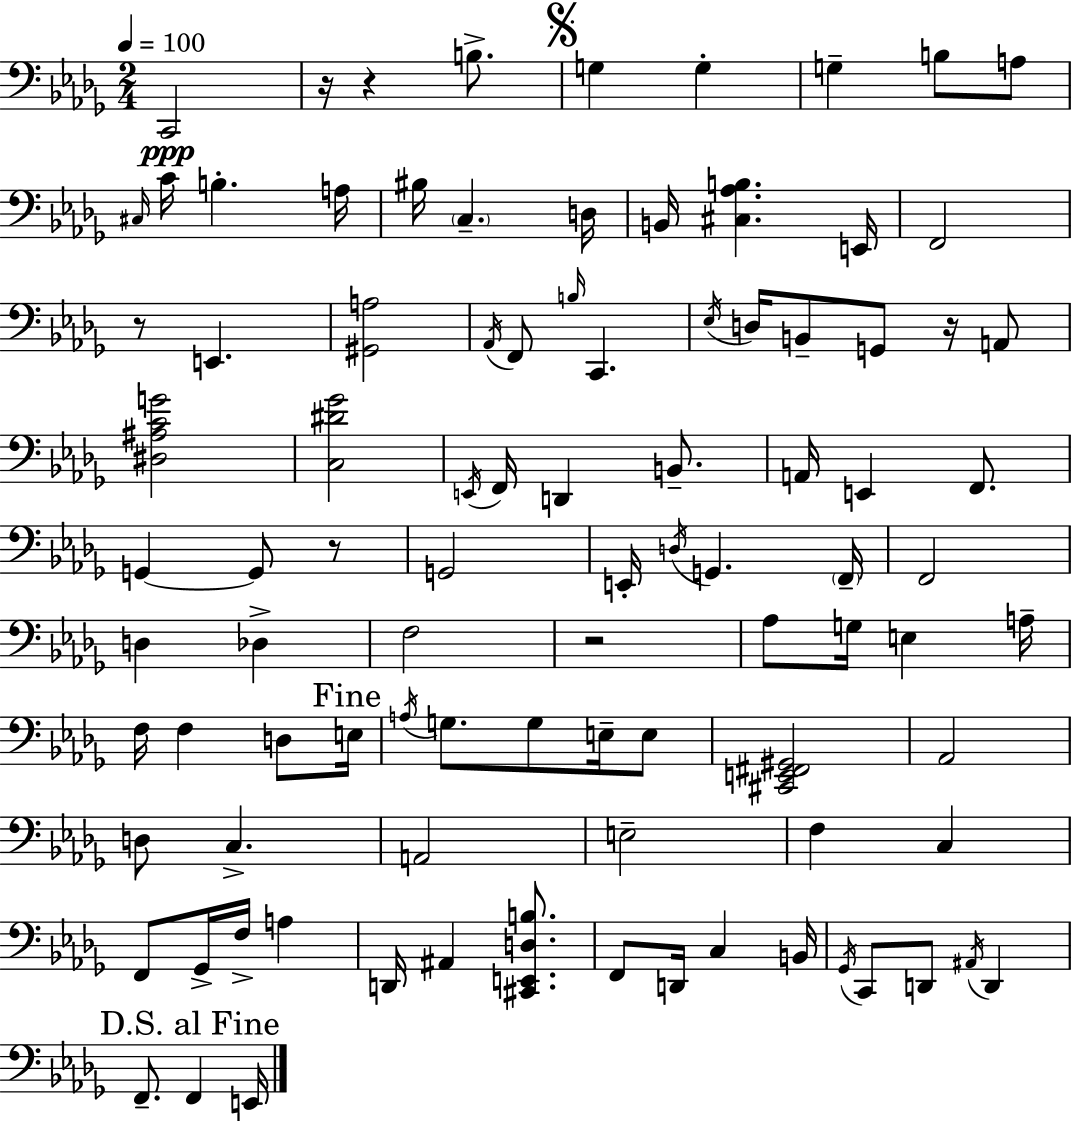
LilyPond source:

{
  \clef bass
  \numericTimeSignature
  \time 2/4
  \key bes \minor
  \tempo 4 = 100
  c,2\ppp | r16 r4 b8.-> | \mark \markup { \musicglyph "scripts.segno" } g4 g4-. | g4-- b8 a8 | \break \grace { cis16 } c'16 b4.-. a16 | bis16 \parenthesize c4.-- d16 | b,16 <cis aes b>4. e,16 | f,2 | \break r8 e,4. | <gis, a>2 | \acciaccatura { aes,16 } f,8 \grace { b16 } c,4. | \acciaccatura { ees16 } d16 b,8-- g,8 r16 a,8 | \break <dis ais c' g'>2 | <c dis' ges'>2 | \acciaccatura { e,16 } f,16 d,4 b,8.-- | a,16 e,4 f,8. | \break g,4~ g,8 r8 | g,2 | e,16-. \acciaccatura { d16 } g,4. \parenthesize f,16-- | f,2 | \break d4 des4-> | f2 | r2 | aes8 g16 e4 a16-- | \break f16 f4 d8 e16 | \once \override Score.RehearsalMark.break-visibility = #begin-of-line-invisible \once \override Score.RehearsalMark.self-alignment-X = #RIGHT \mark "Fine" \acciaccatura { a16 } g8. g8 e16-- e8 | <cis, e, fis, gis,>2 | aes,2 | \break d8 c4.-> | a,2 | e2-- | f4 c4 | \break f,8 ges,16-> f16-> a4 | d,16 ais,4 <cis, e, d b>8. | f,8 d,16 c4 b,16 | \acciaccatura { ges,16 } c,8 d,8 \acciaccatura { ais,16 } d,4 | \break f,8.-- f,4 e,16 | \once \override Score.RehearsalMark.break-visibility = #begin-of-line-invisible \once \override Score.RehearsalMark.self-alignment-X = #RIGHT \mark "D.S. al Fine" \bar "|."
}